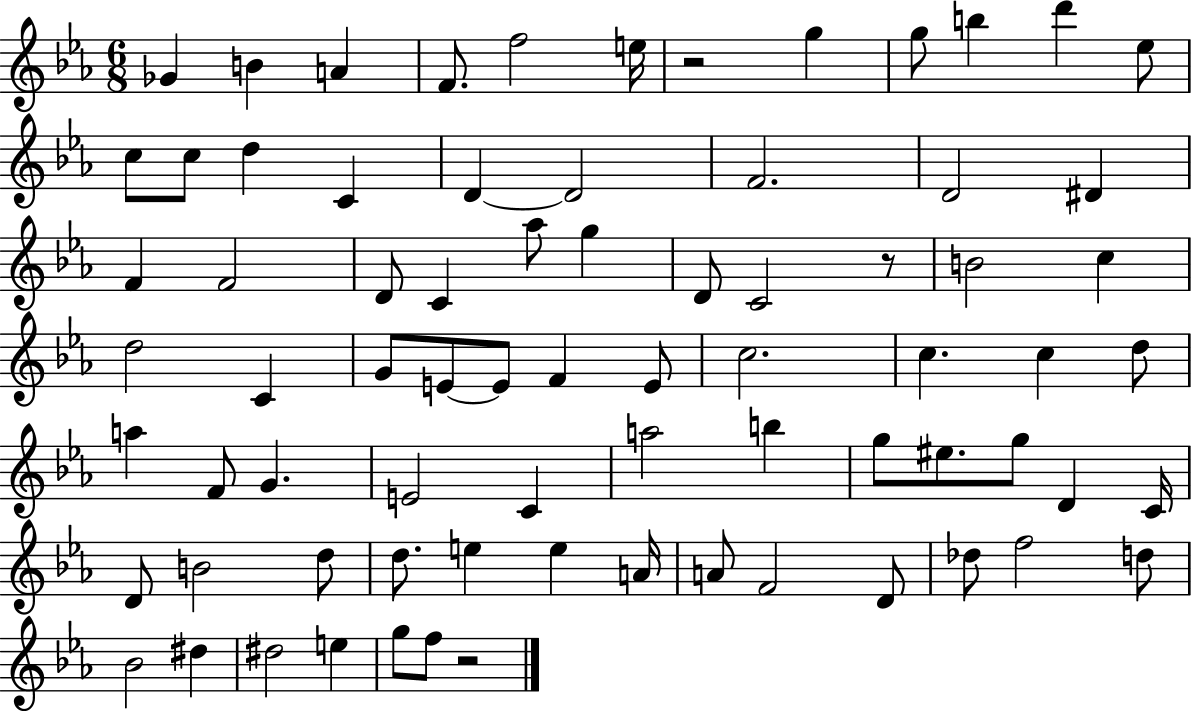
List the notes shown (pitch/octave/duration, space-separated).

Gb4/q B4/q A4/q F4/e. F5/h E5/s R/h G5/q G5/e B5/q D6/q Eb5/e C5/e C5/e D5/q C4/q D4/q D4/h F4/h. D4/h D#4/q F4/q F4/h D4/e C4/q Ab5/e G5/q D4/e C4/h R/e B4/h C5/q D5/h C4/q G4/e E4/e E4/e F4/q E4/e C5/h. C5/q. C5/q D5/e A5/q F4/e G4/q. E4/h C4/q A5/h B5/q G5/e E#5/e. G5/e D4/q C4/s D4/e B4/h D5/e D5/e. E5/q E5/q A4/s A4/e F4/h D4/e Db5/e F5/h D5/e Bb4/h D#5/q D#5/h E5/q G5/e F5/e R/h